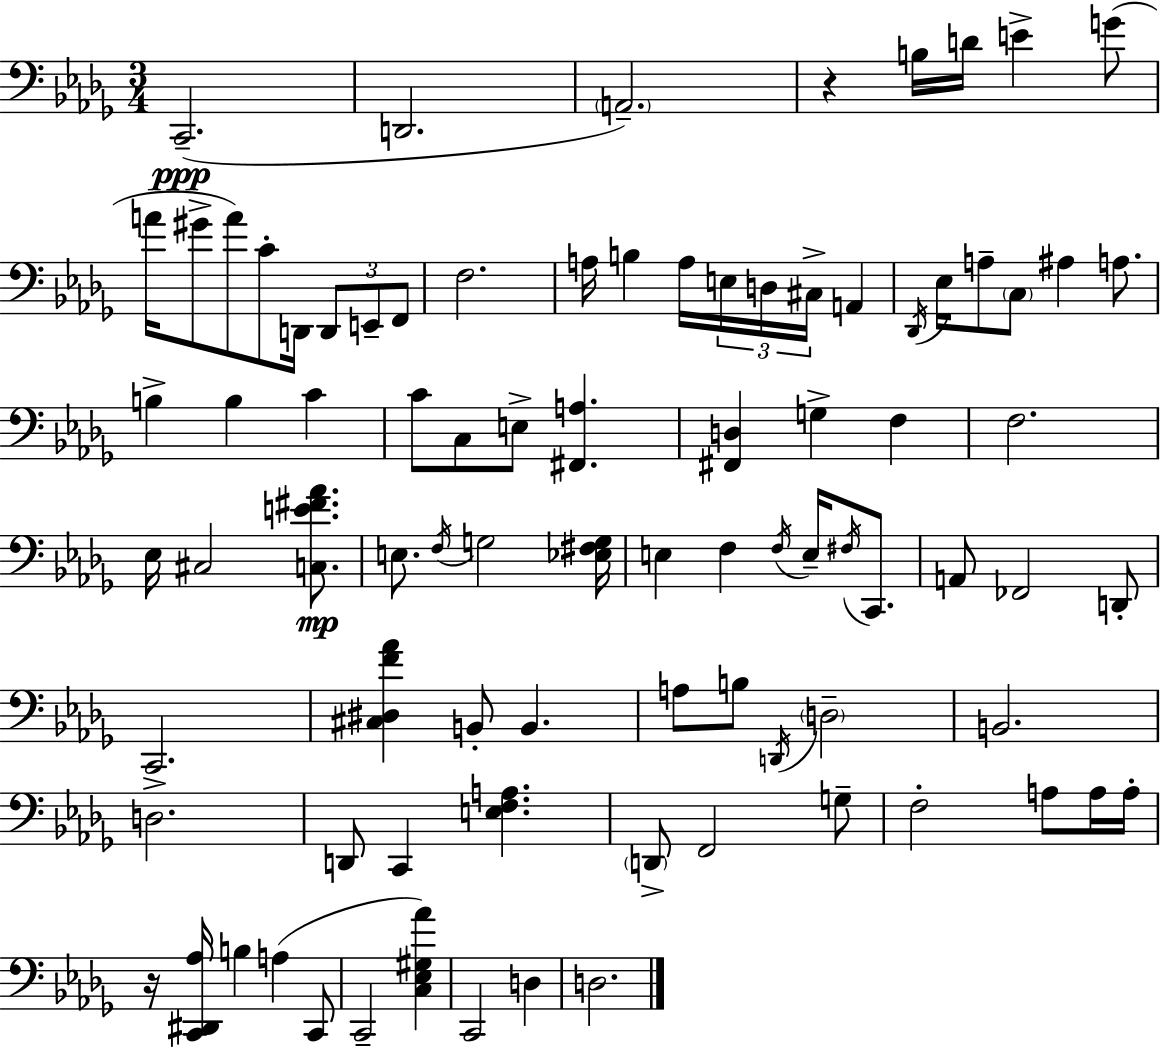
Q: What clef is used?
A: bass